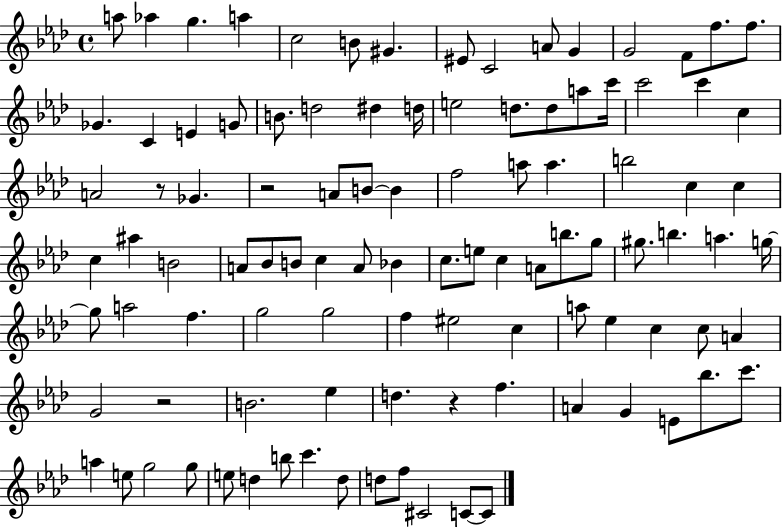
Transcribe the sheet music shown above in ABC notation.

X:1
T:
M:C
L:1/8
K:Ab
=a _a2 g3 =a2 | c4 =B ^G3 | ^E C4 =A G2 | G4 F f3/2 f3/2 |
_G3 C2 =E2 =G | =B3/2 =d4 ^d2 =d/2 | =e4 =d3/2 =d =a c'/2 | c'4 c'2 c2 |
=A4 z _G3 | z4 =A =B- =B2 | f4 =a =a3 | =b4 c2 c2 |
c2 ^a2 =B4 | =A B =B c2 =A _B2 | c3/2 =e c2 =A =b3/2 g | ^g3/2 =b3 =a3 =g/2- |
g =a4 f3 | g4 g4 | f2 ^e4 c2 | =a e2 c2 c =A2 |
G4 z4 | =B6 e2 | =d3 z2 f3 | =A2 G2 =E b3/2 c'3/2 |
=a2 =e g4 g | =e =d2 =b c'3 =d | =d f ^C4 =C- =C |]